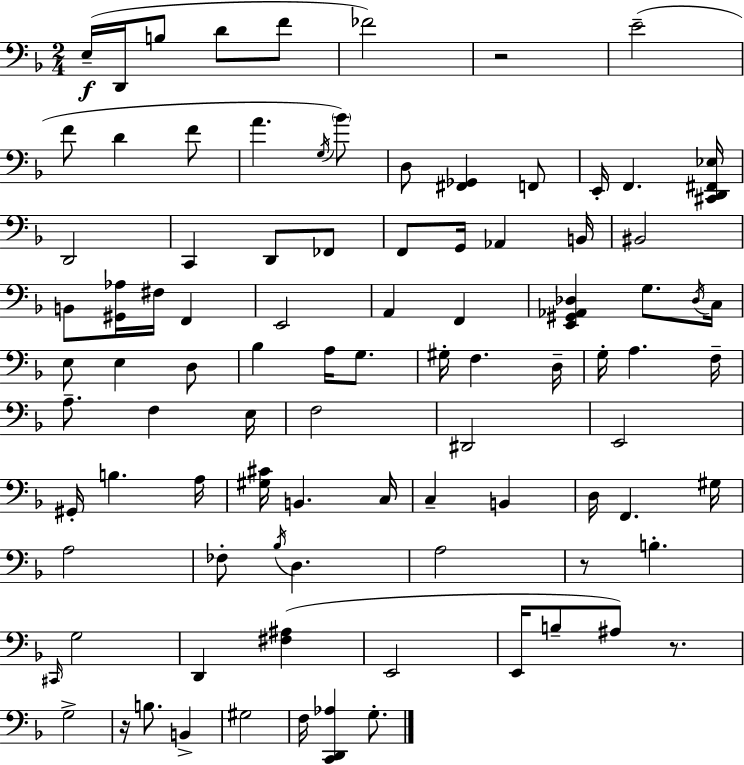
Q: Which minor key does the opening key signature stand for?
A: D minor